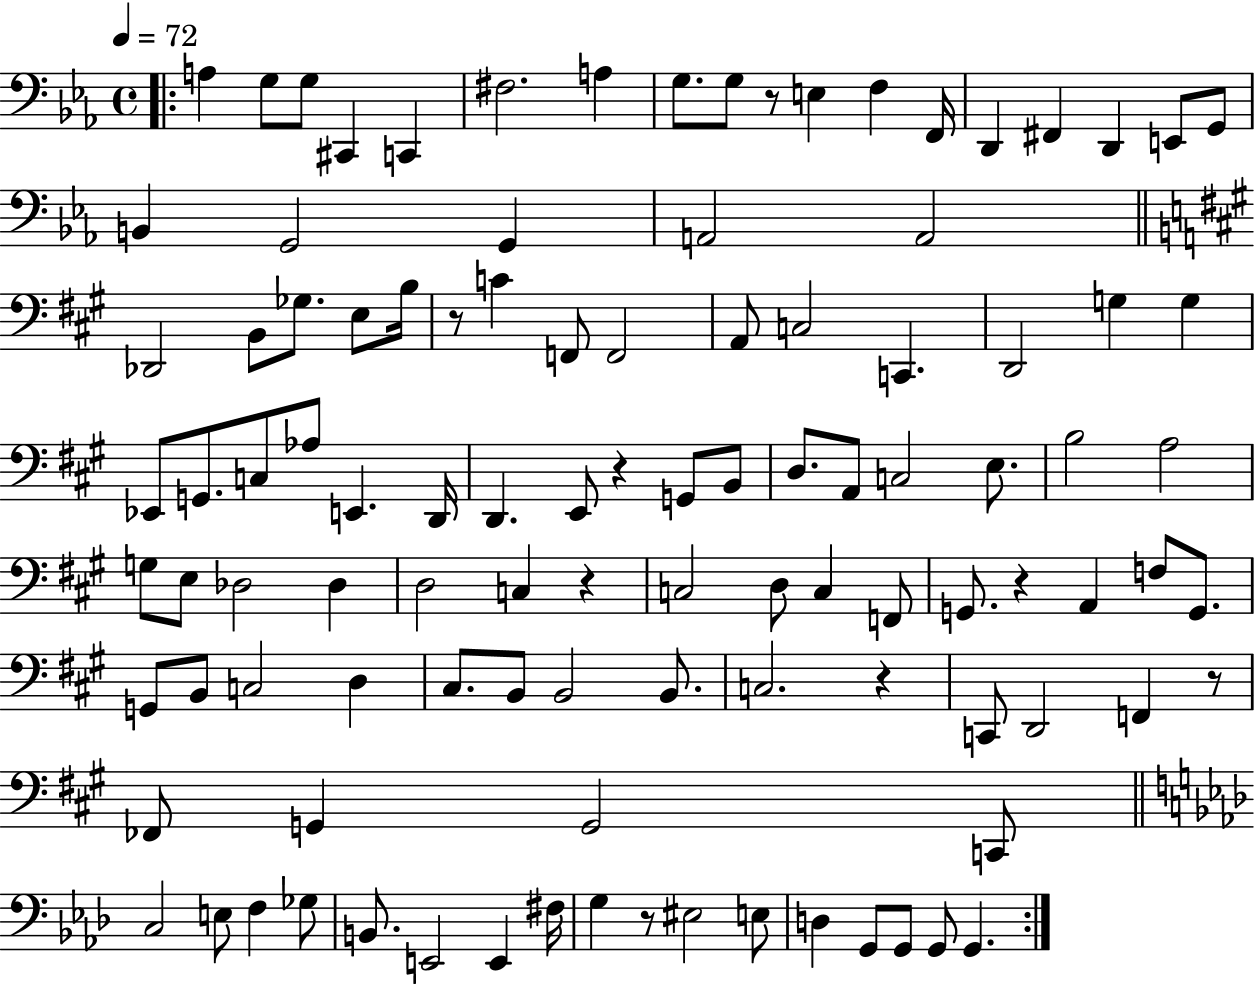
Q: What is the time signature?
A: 4/4